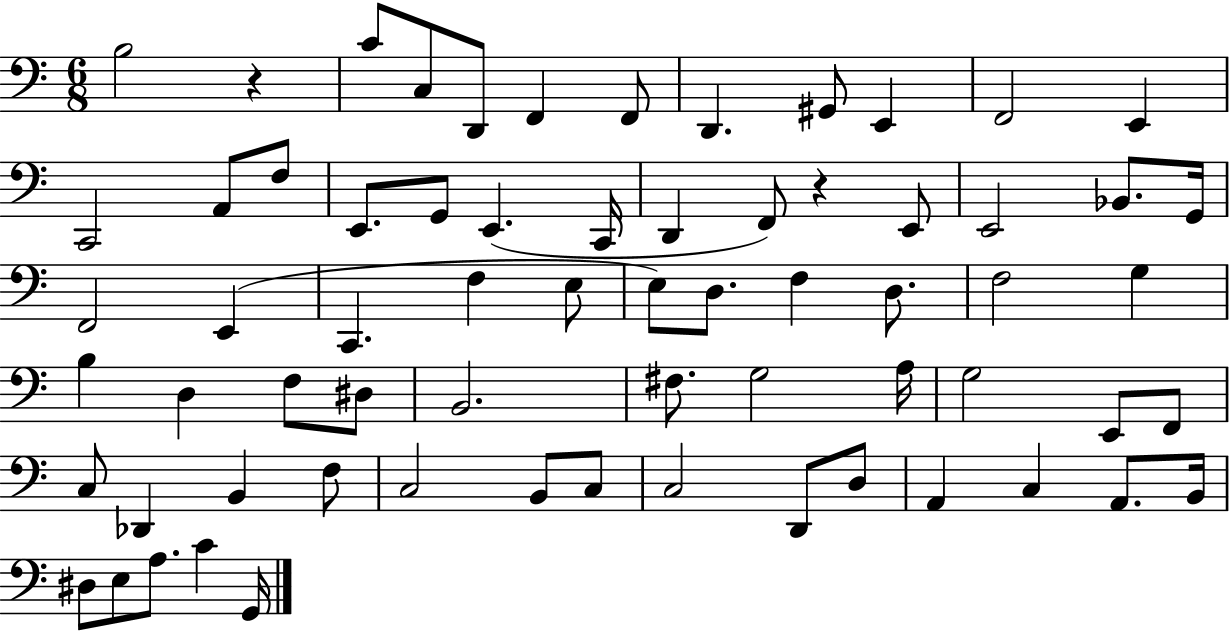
B3/h R/q C4/e C3/e D2/e F2/q F2/e D2/q. G#2/e E2/q F2/h E2/q C2/h A2/e F3/e E2/e. G2/e E2/q. C2/s D2/q F2/e R/q E2/e E2/h Bb2/e. G2/s F2/h E2/q C2/q. F3/q E3/e E3/e D3/e. F3/q D3/e. F3/h G3/q B3/q D3/q F3/e D#3/e B2/h. F#3/e. G3/h A3/s G3/h E2/e F2/e C3/e Db2/q B2/q F3/e C3/h B2/e C3/e C3/h D2/e D3/e A2/q C3/q A2/e. B2/s D#3/e E3/e A3/e. C4/q G2/s